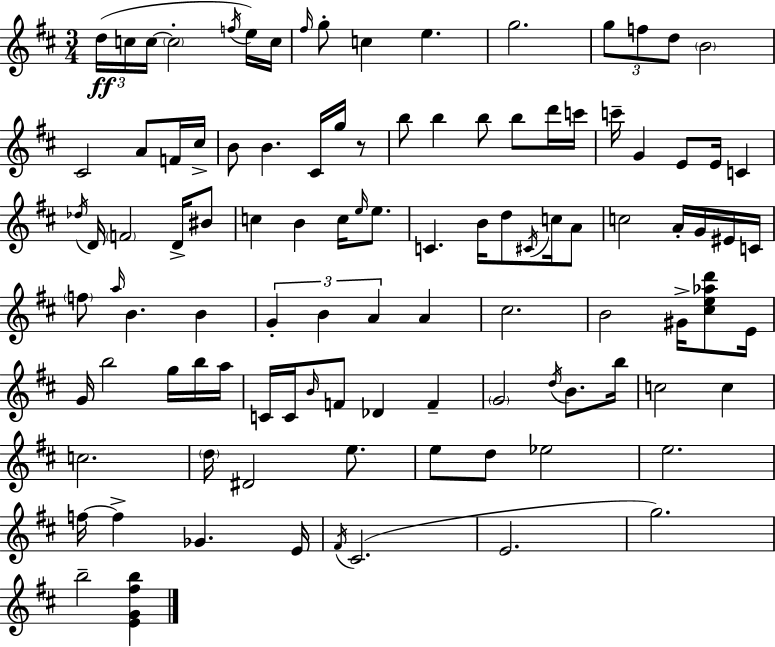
3(D5/s C5/s C5/s) C5/h {F5/s} E5/s C5/s {F#5/s} G5/e C5/q E5/q. G5/h. 3(G5/e F5/e D5/e) B4/h C#4/h A4/e F4/s C#5/s B4/e B4/q. C#4/s G5/s R/e B5/e B5/q B5/e B5/e D6/s C6/s C6/s G4/q E4/e E4/s C4/q {Db5/s} D4/s F4/h D4/s B#4/e C5/q B4/q C5/s {E5/s} E5/e. C4/q. B4/s D5/e {C#4/s} C5/s A4/e C5/h A4/s G4/s E#4/s C4/s F5/e {A5/s} B4/q. B4/q 3(G4/q B4/q A4/q) A4/q C#5/h. B4/h G#4/s [C#5,E5,Ab5,D6]/e E4/s G4/s B5/h G5/s B5/s A5/s C4/s C4/s {B4/s} F4/e Db4/q F4/q G4/h {D5/s} B4/e. B5/s C5/h C5/q C5/h. D5/s D#4/h E5/e. E5/e D5/e Eb5/h E5/h. F5/s F5/q Gb4/q. E4/s {F#4/s} C#4/h. E4/h. G5/h. B5/h [E4,G4,F#5,B5]/q